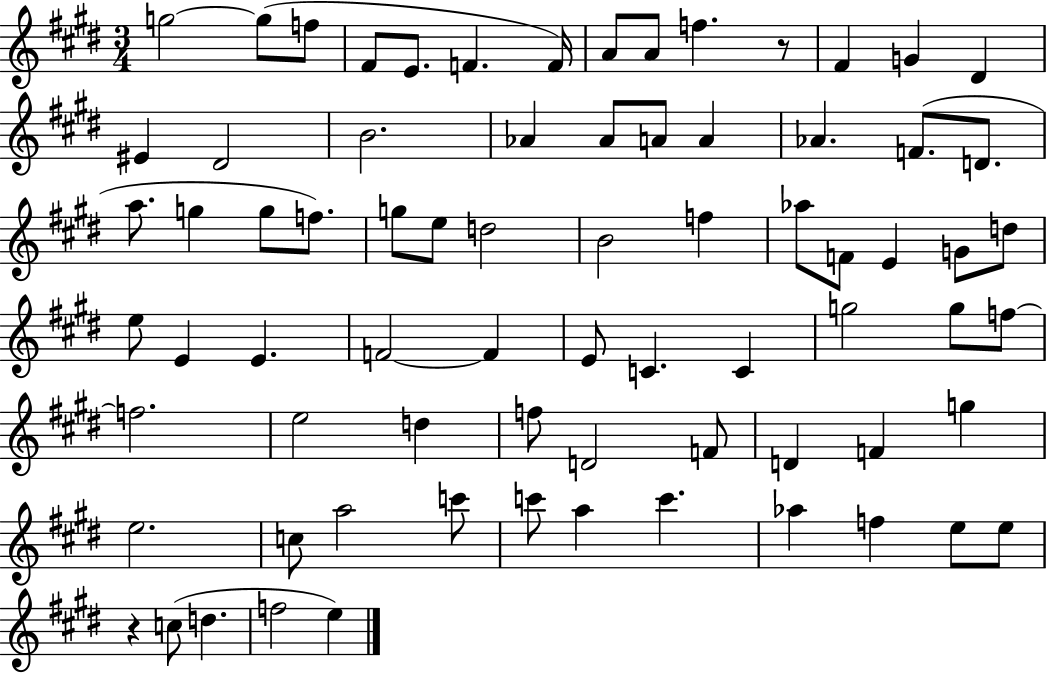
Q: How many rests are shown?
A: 2